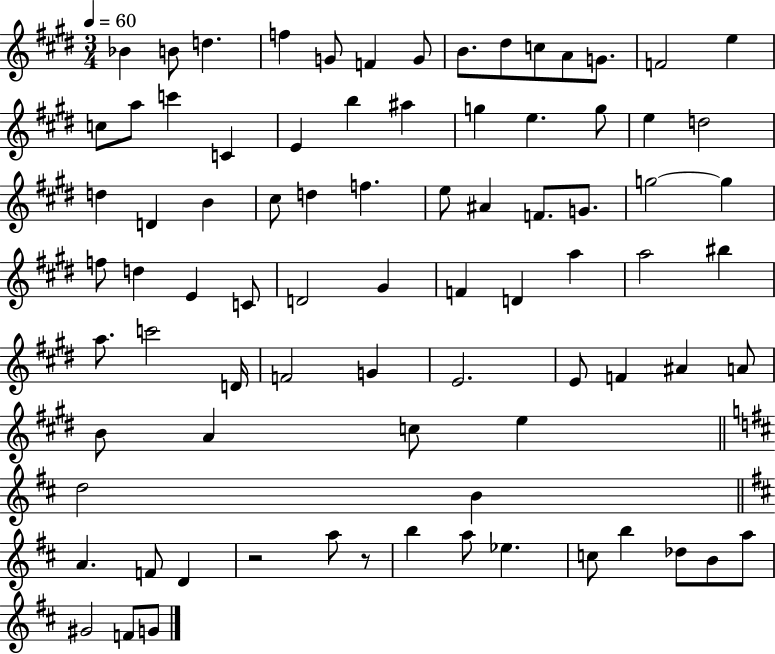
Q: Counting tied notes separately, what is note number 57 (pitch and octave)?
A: F4